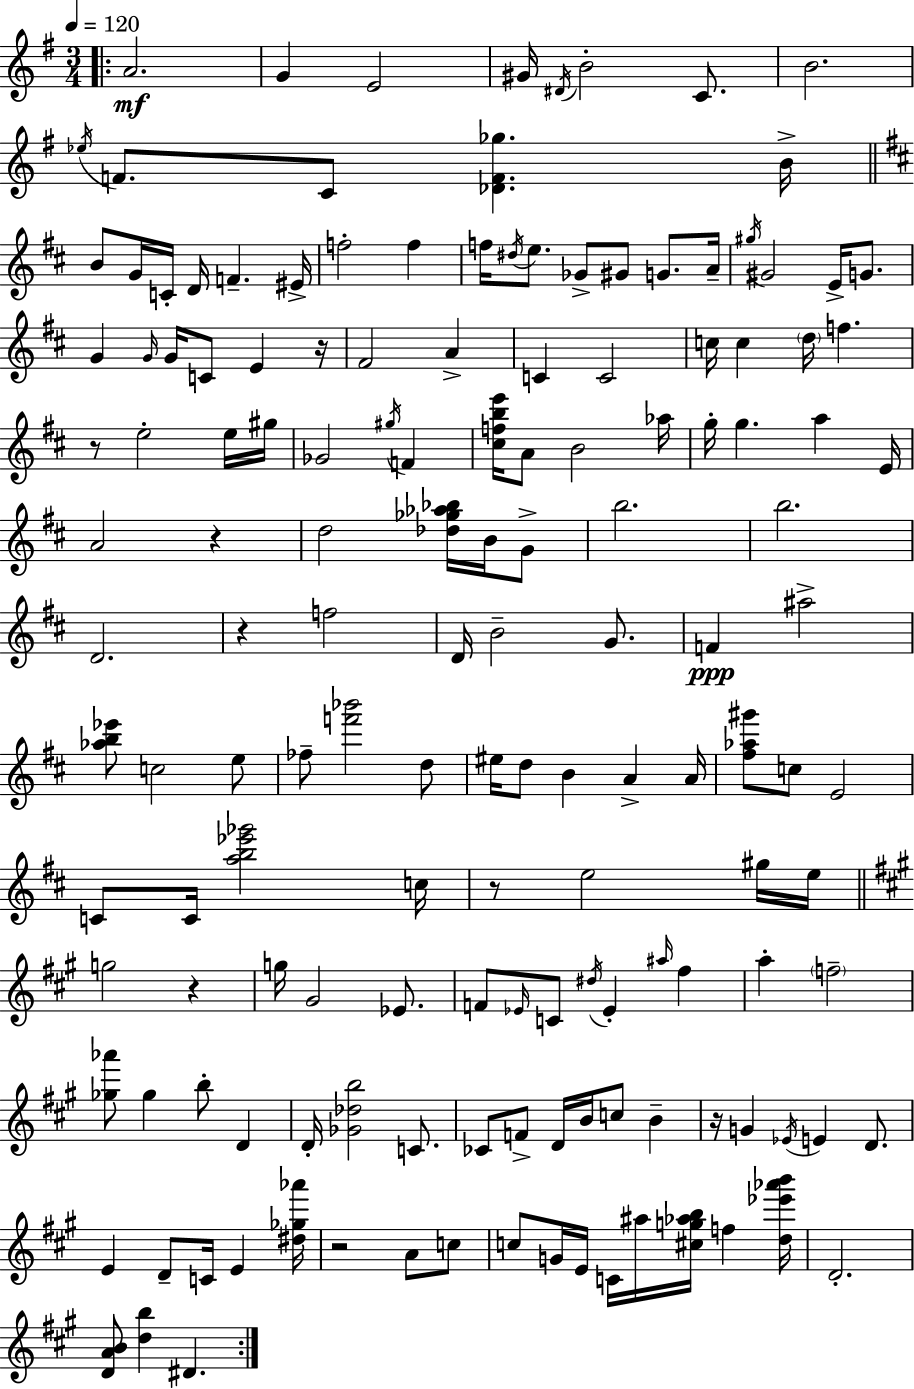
{
  \clef treble
  \numericTimeSignature
  \time 3/4
  \key e \minor
  \tempo 4 = 120
  \repeat volta 2 { \bar ".|:" a'2.\mf | g'4 e'2 | gis'16 \acciaccatura { dis'16 } b'2-. c'8. | b'2. | \break \acciaccatura { ees''16 } f'8. c'8 <des' f' ges''>4. b'16-> | \bar "||" \break \key d \major b'8 g'16 c'16-. d'16 f'4.-- eis'16-> | f''2-. f''4 | f''16 \acciaccatura { dis''16 } e''8. ges'8-> gis'8 g'8. a'16-- | \acciaccatura { gis''16 } gis'2 e'16-> g'8. | \break g'4 \grace { g'16 } g'16 c'8 e'4 r16 | fis'2 a'4-> | c'4 c'2 | c''16 c''4 \parenthesize d''16 f''4. | \break r8 e''2-. e''16 gis''16 | ges'2 \acciaccatura { gis''16 } f'4 | <cis'' f'' b'' e'''>16 a'8 b'2 aes''16 | g''16-. g''4. a''4 e'16 | \break a'2 r4 | d''2 <des'' ges'' aes'' bes''>16 b'16 g'8-> | b''2. | b''2. | \break d'2. | r4 f''2 | d'16 b'2-- g'8. | f'4\ppp ais''2-> | \break <aes'' b'' ees'''>8 c''2 e''8 | fes''8-- <f''' bes'''>2 d''8 | eis''16 d''8 b'4 a'4-> a'16 | <fis'' aes'' gis'''>8 c''8 e'2 | \break c'8 c'16 <a'' b'' ees''' ges'''>2 c''16 | r8 e''2 gis''16 e''16 | \bar "||" \break \key a \major g''2 r4 | g''16 gis'2 ees'8. | f'8 \grace { ees'16 } c'8 \acciaccatura { dis''16 } ees'4-. \grace { ais''16 } fis''4 | a''4-. \parenthesize f''2-- | \break <ges'' aes'''>8 ges''4 b''8-. d'4 | d'16-. <ges' des'' b''>2 c'8. | ces'8 f'8-> d'16 b'16 c''8 b'4-- | r16 g'4 \acciaccatura { ees'16 } e'4 d'8. | \break e'4 d'8-- c'16 e'4 <dis'' ges'' aes'''>16 | r2 a'8 c''8 | c''8 g'16 e'16 c'16 ais''16 <cis'' g'' aes'' b''>16 f''4 <d'' ees''' aes''' b'''>16 | d'2.-. | \break <d' a' b'>8 <d'' b''>4 dis'4. | }
}